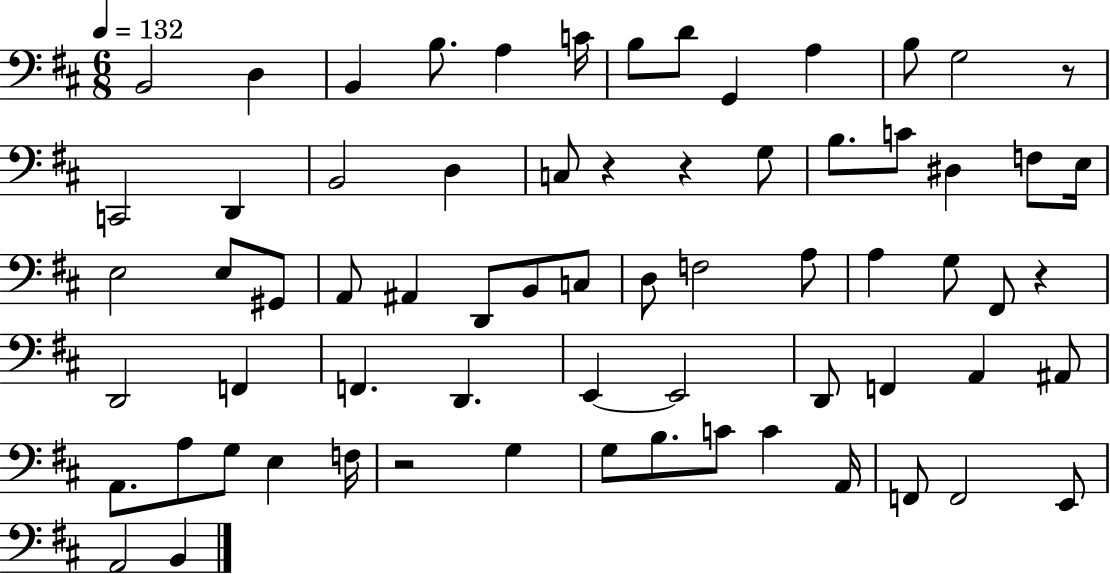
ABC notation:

X:1
T:
M:6/8
L:1/8
Q:1/4=132
K:D clef=bass
B,,4 D,2 | B,,2 B,3/2 A,2 =C/2 | B, D G,,2 A,2 | B, G,4 z |
=C,,4 D,,2 | B,,4 D,2 | =C, z2 z2 G, | B,3/2 =C ^D,2 =F, E,/2 |
E,4 E, ^G,, | A,, ^A,,2 D,, B,, =C, | D, =F,4 A, | A,2 G, F,, z2 |
D,,4 =F,,2 | =F,,3 D,,3 | E,,2- E,,4 | D,, =F,,2 A,,2 ^A,, |
A,,3/2 A, G, E,2 =F,/2 | z4 G,2 | G, B,3/2 =C =C2 A,,/2 | =F,, =F,,4 E,, |
A,,4 B,,2 |]